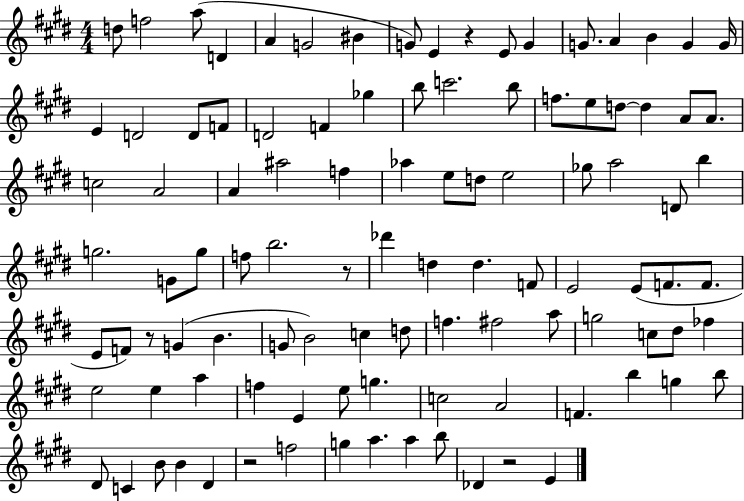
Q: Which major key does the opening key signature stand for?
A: E major